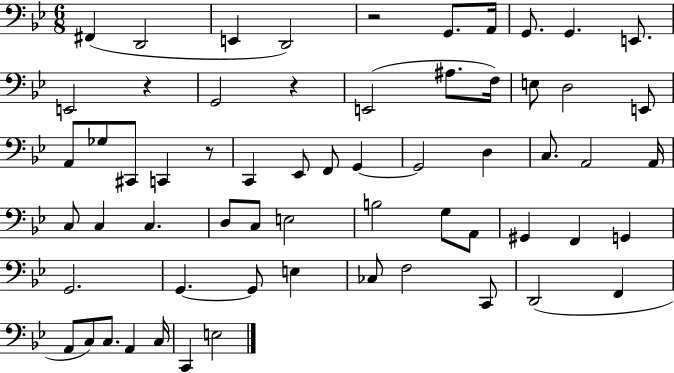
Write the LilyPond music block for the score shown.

{
  \clef bass
  \numericTimeSignature
  \time 6/8
  \key bes \major
  fis,4( d,2 | e,4 d,2) | r2 g,8. a,16 | g,8. g,4. e,8. | \break e,2 r4 | g,2 r4 | e,2( ais8. f16) | e8 d2 e,8 | \break a,8 ges8 cis,8 c,4 r8 | c,4 ees,8 f,8 g,4~ | g,2 d4 | c8. a,2 a,16 | \break c8 c4 c4. | d8 c8 e2 | b2 g8 a,8 | gis,4 f,4 g,4 | \break g,2. | g,4.~ g,8 e4 | ces8 f2 c,8 | d,2( f,4 | \break a,8 c8) c8. a,4 c16 | c,4 e2 | \bar "|."
}